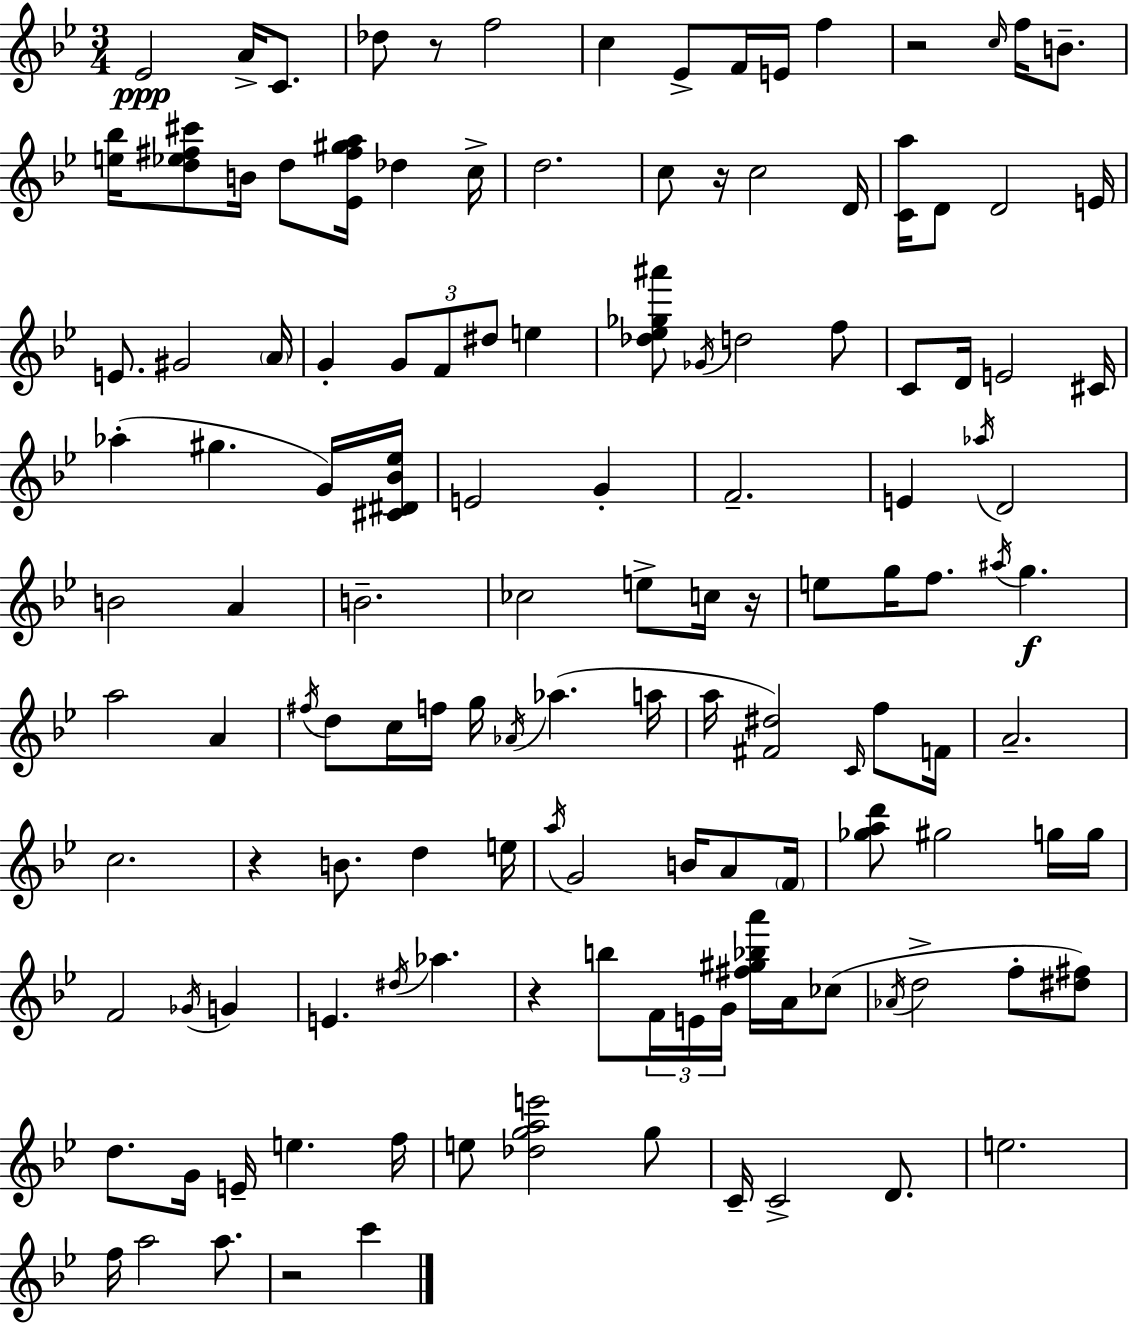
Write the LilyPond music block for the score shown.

{
  \clef treble
  \numericTimeSignature
  \time 3/4
  \key bes \major
  ees'2\ppp a'16-> c'8. | des''8 r8 f''2 | c''4 ees'8-> f'16 e'16 f''4 | r2 \grace { c''16 } f''16 b'8.-- | \break <e'' bes''>16 <d'' ees'' fis'' cis'''>8 b'16 d''8 <ees' fis'' gis'' a''>16 des''4 c''16-> | d''2. | c''8 r16 c''2 d'16 | <c' a''>16 d'8 d'2 e'16 | \break e'8. gis'2 \parenthesize a'16 | g'4-. \tuplet 3/2 { g'8 f'8 dis''8 } e''4 | <des'' ees'' ges'' ais'''>8 \acciaccatura { ges'16 } d''2 f''8 | c'8 d'16 e'2 cis'16 | \break aes''4-.( gis''4. g'16) <cis' dis' bes' ees''>16 | e'2 g'4-. | f'2.-- | e'4 \acciaccatura { aes''16 } d'2 | \break b'2 a'4 | b'2.-- | ces''2 e''8-> c''16 r16 | e''8 g''16 f''8. \acciaccatura { ais''16 }\f g''4. | \break a''2 a'4 | \acciaccatura { fis''16 } d''8 c''16 f''16 g''16 \acciaccatura { aes'16 }( aes''4. a''16 | a''16 <fis' dis''>2) \grace { c'16 } f''8 f'16 | a'2.-- | \break c''2. | r4 b'8. d''4 e''16 | \acciaccatura { a''16 } g'2 b'16 a'8 \parenthesize f'16 | <ges'' a'' d'''>8 gis''2 g''16 g''16 | \break f'2 \acciaccatura { ges'16 } g'4 | e'4. \acciaccatura { dis''16 } aes''4. | r4 b''8 \tuplet 3/2 { f'16 e'16 g'16 } <fis'' gis'' bes'' a'''>16 a'16 ces''8( | \acciaccatura { aes'16 } d''2-> f''8-. <dis'' fis''>8) | \break d''8. g'16 e'16-- e''4. f''16 | e''8 <des'' g'' a'' e'''>2 g''8 | c'16-- c'2-> d'8. | e''2. | \break f''16 a''2 a''8. | r2 c'''4 | \bar "|."
}